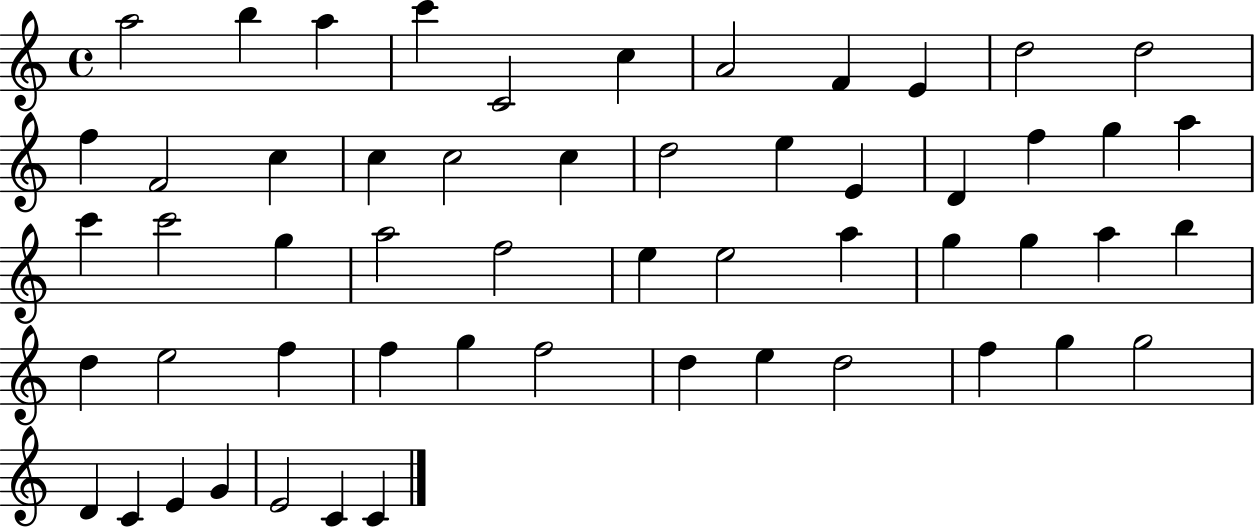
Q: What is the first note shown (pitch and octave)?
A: A5